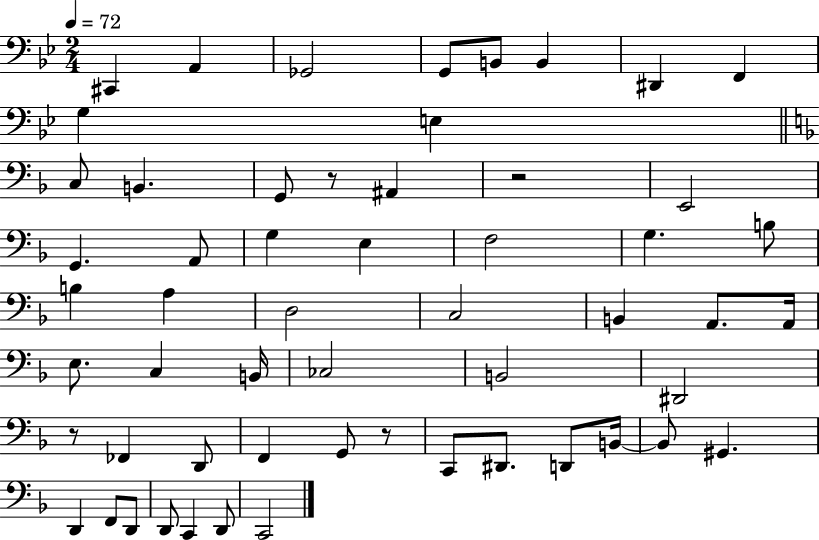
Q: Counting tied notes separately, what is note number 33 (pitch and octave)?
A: Cb3